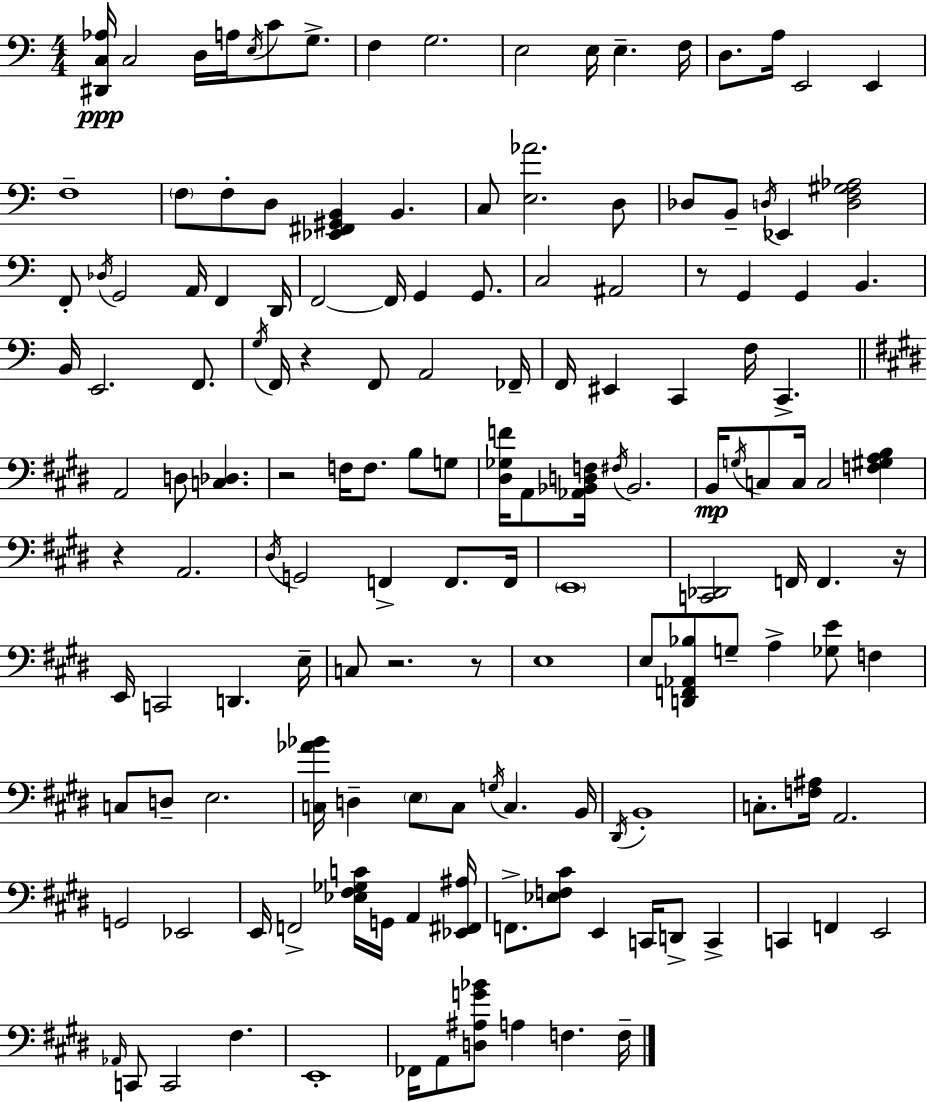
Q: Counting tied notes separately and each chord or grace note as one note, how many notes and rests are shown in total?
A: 149